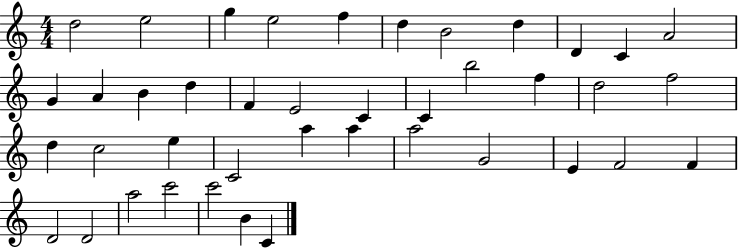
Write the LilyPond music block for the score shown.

{
  \clef treble
  \numericTimeSignature
  \time 4/4
  \key c \major
  d''2 e''2 | g''4 e''2 f''4 | d''4 b'2 d''4 | d'4 c'4 a'2 | \break g'4 a'4 b'4 d''4 | f'4 e'2 c'4 | c'4 b''2 f''4 | d''2 f''2 | \break d''4 c''2 e''4 | c'2 a''4 a''4 | a''2 g'2 | e'4 f'2 f'4 | \break d'2 d'2 | a''2 c'''2 | c'''2 b'4 c'4 | \bar "|."
}